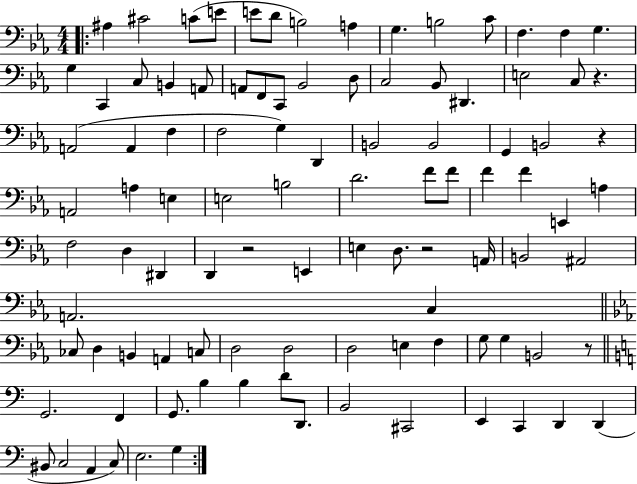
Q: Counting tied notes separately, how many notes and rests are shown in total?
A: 100